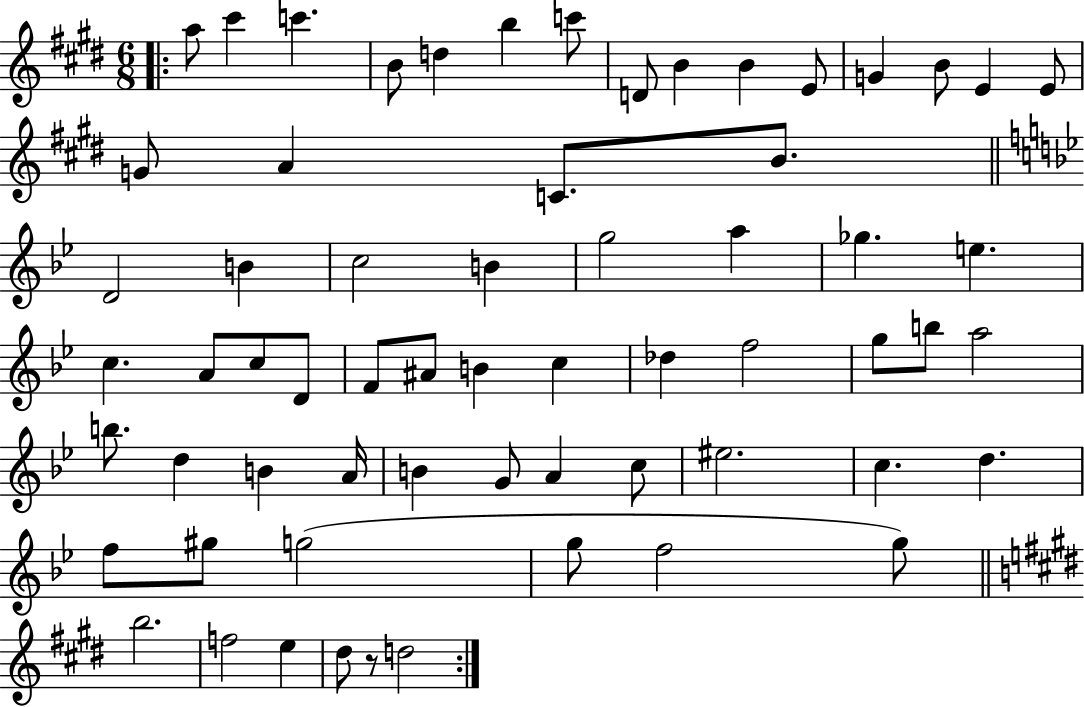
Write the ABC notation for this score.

X:1
T:
M:6/8
L:1/8
K:E
|: a c'2 =c'3 | B =d2 b2 =c' | =D B2 B2 E | =G2 B E2 E |
=G A2 =C3/2 B3/2 ||
K:Bb
D4 =B2 | c4 =B2 | g4 a2 | _g3 =e3 |
c3 A c D | F ^A =B2 c2 | _d2 f4 | g =b a4 |
=b3/2 d2 =B2 A/2 | =B2 G A2 c | ^e6 | c3 d3 |
f ^g (=g4 | g f4 g) ||
K:E
b6 | =f4 e2 | d z =d4 :|